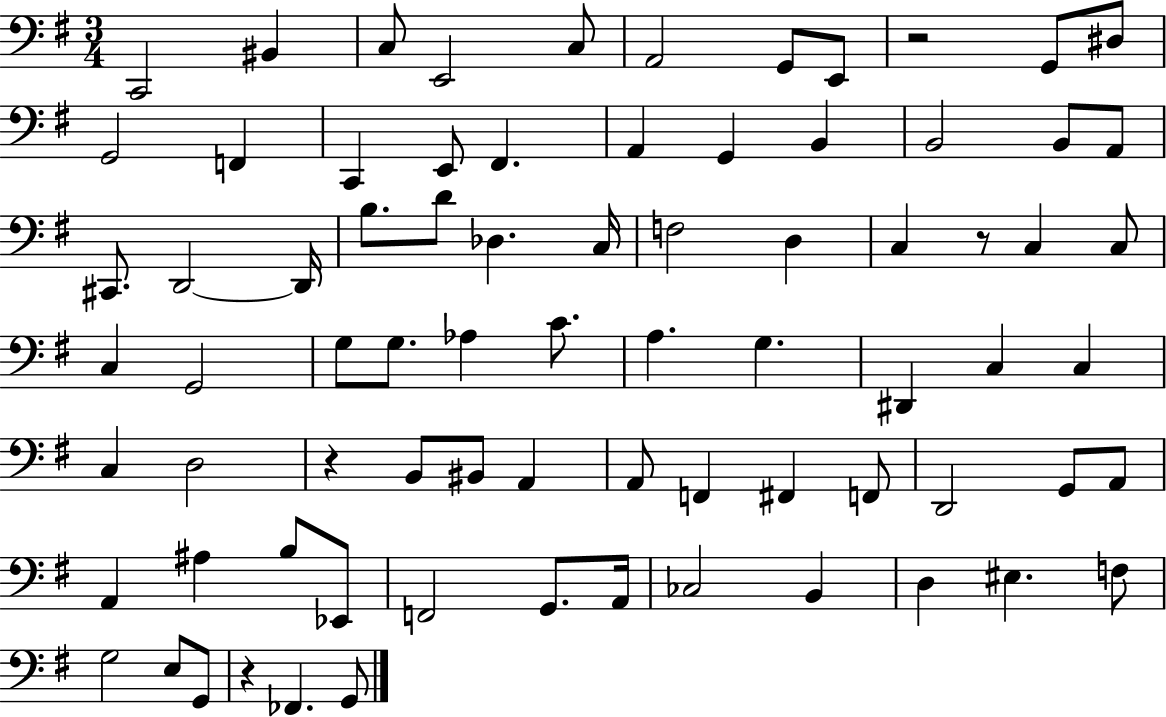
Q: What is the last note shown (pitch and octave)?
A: G2